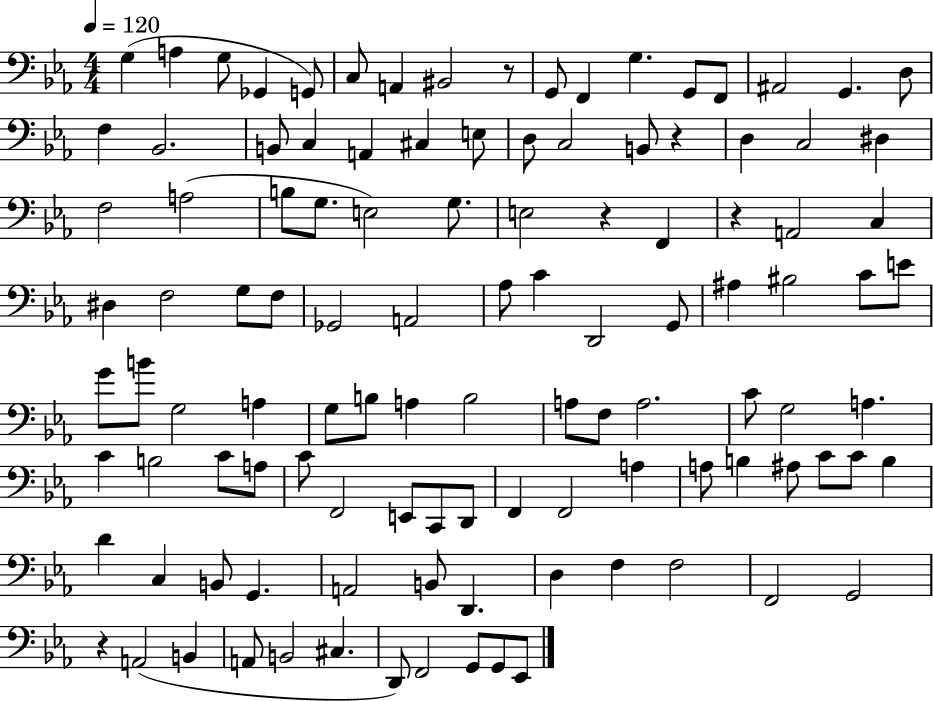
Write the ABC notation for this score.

X:1
T:
M:4/4
L:1/8
Q:1/4=120
K:Eb clef=bass
(G,2 =A,2 G, _G,,2 =G,,) | C, =A,,2 ^B,,4 z | G,, F,,2 G,3 G,, F,, | ^A,,4 G,,3 D, |
F,2 B,,6 | =B,, C,2 =A,,2 ^C,2 =E, | D, C,4 =B,, z2 | D,2 C,4 ^D,2 |
F,4 (=A,4 | =B, G,3/2 =E,4) G,3/2 | =E,4 z2 F,,2 | z2 =A,,4 C,2 |
^D,2 F,4 G, F, | _G,,4 =A,,4 | A, C2 D,,4 G,, | ^A,2 ^B,4 C =E |
G =B G,4 =A,2 | G, =B, =A,2 =B,4 | =A, F, =A,6 | C G,4 =A,3 |
C2 =B,4 C =A, | C F,,4 =E,, C,, D,, | F,,2 F,,4 =A,2 | =A, =B,2 ^A, C C =B,2 |
D2 C,2 =B,, G,,3 | =A,,4 =B,, D,,3 | D,2 F,2 F,4 | F,,4 G,,4 |
z2 (=A,,4 =B,,2 | =A,, =B,,4 ^C,3 | D,,) F,,4 G,, G,, E,, |]